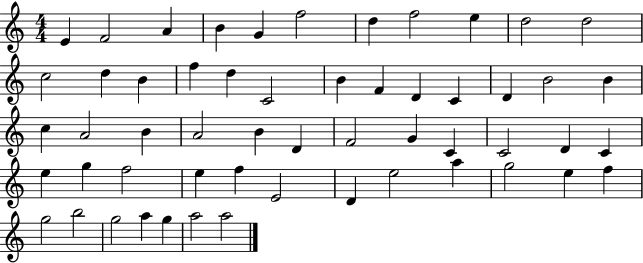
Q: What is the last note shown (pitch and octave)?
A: A5